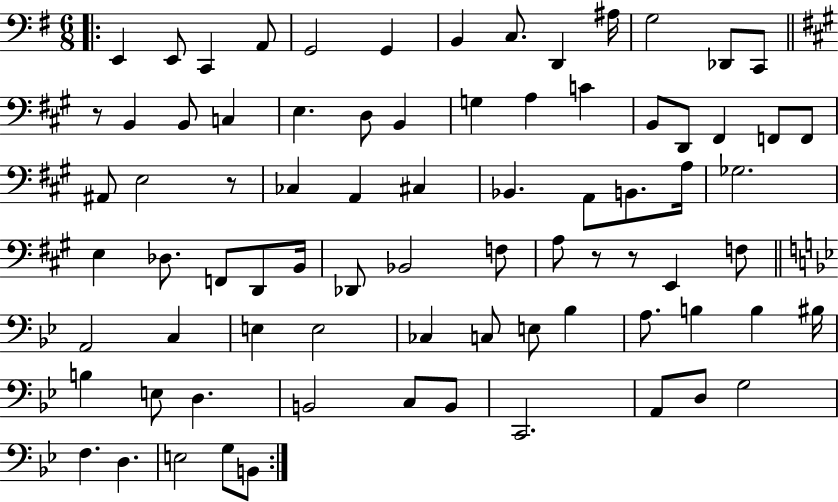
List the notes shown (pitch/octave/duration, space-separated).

E2/q E2/e C2/q A2/e G2/h G2/q B2/q C3/e. D2/q A#3/s G3/h Db2/e C2/e R/e B2/q B2/e C3/q E3/q. D3/e B2/q G3/q A3/q C4/q B2/e D2/e F#2/q F2/e F2/e A#2/e E3/h R/e Cb3/q A2/q C#3/q Bb2/q. A2/e B2/e. A3/s Gb3/h. E3/q Db3/e. F2/e D2/e B2/s Db2/e Bb2/h F3/e A3/e R/e R/e E2/q F3/e A2/h C3/q E3/q E3/h Cb3/q C3/e E3/e Bb3/q A3/e. B3/q B3/q B#3/s B3/q E3/e D3/q. B2/h C3/e B2/e C2/h. A2/e D3/e G3/h F3/q. D3/q. E3/h G3/e B2/e